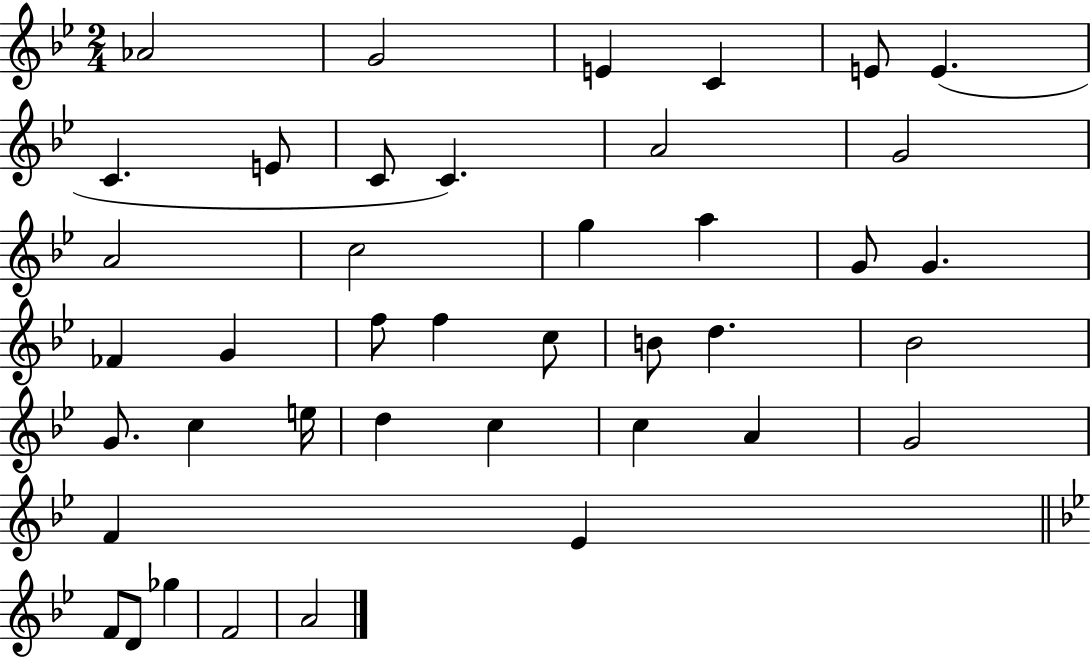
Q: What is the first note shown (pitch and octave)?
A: Ab4